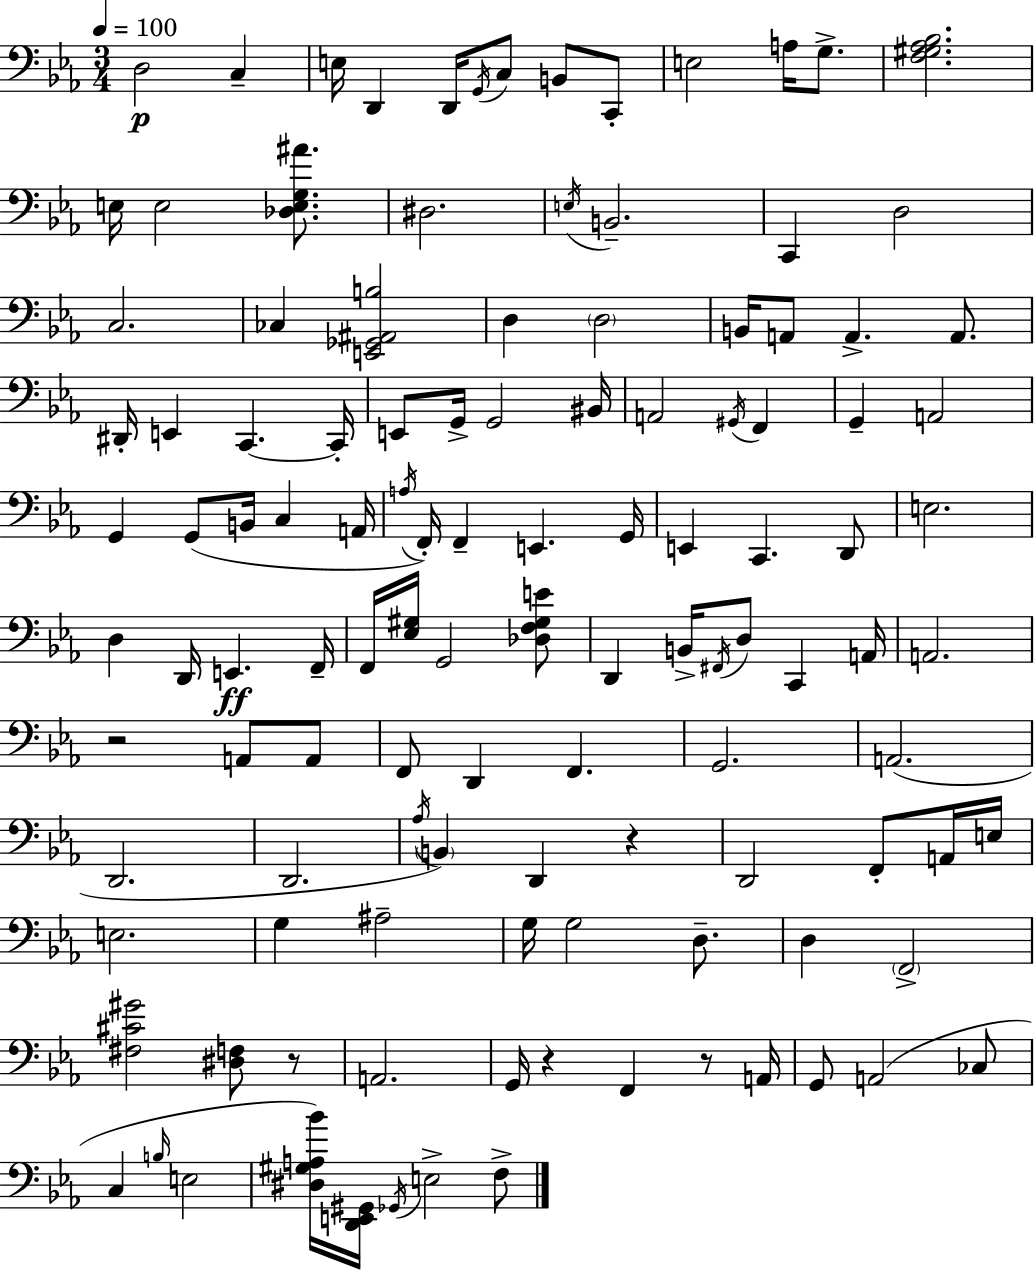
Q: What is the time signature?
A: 3/4